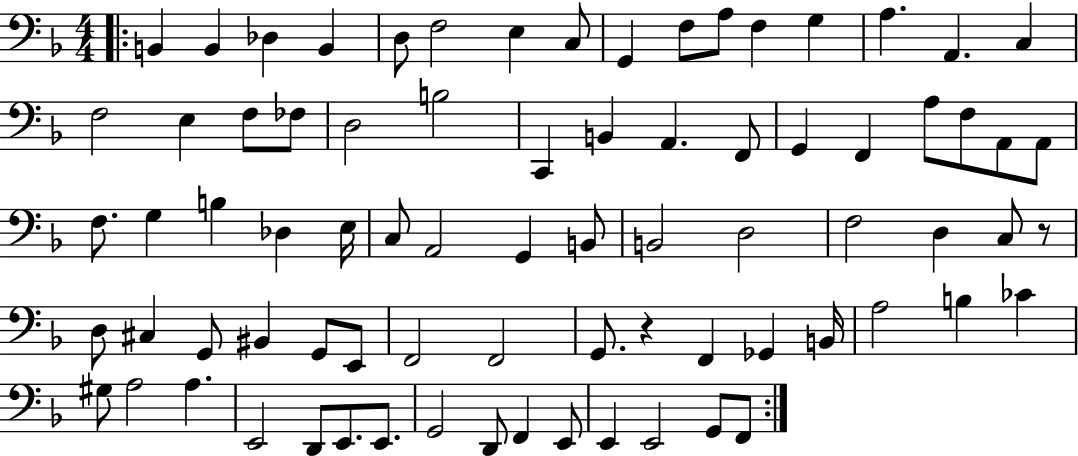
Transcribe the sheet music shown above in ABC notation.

X:1
T:
M:4/4
L:1/8
K:F clef=bass
|: =B,,2 =B,,2 _D,2 =B,,2 | D, F,4 E,2 C, | G,,2 F, A, F,2 G,2 | A,3 A,,3 C,2 |
F,4 E,2 F, _F, | D,4 =B,4 | C,,2 =B,,2 A,,3 F,, | G,,2 F,,2 A, F, A,, A,, |
F,3/2 G,2 =B,2 _D,2 E,/2 | C, A,,4 G,,2 =B,, | =B,,4 D,4 | F,4 D,2 C, z |
D, ^C,2 G,, ^B,,2 G,, E,, | F,,4 F,,4 | G,,3/2 z2 F,,2 _G,,2 =B,,/2 | A,4 =B,2 _C2 |
^G, A,4 A,3 | E,,4 D,, E,,3/2 E,,3/2 | G,,4 D,, F,,2 E,, | E,,2 E,,4 G,, F,, :|